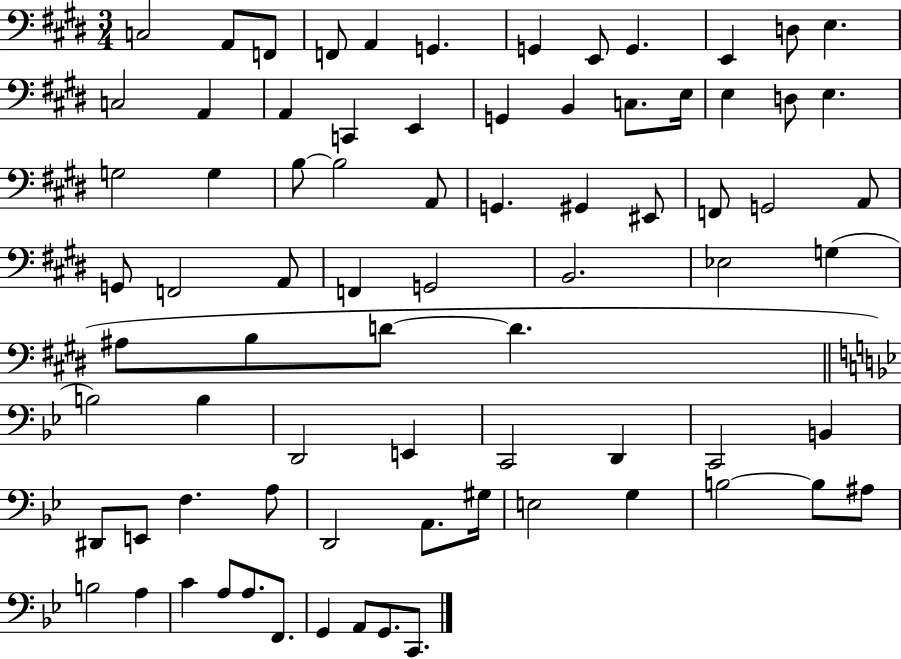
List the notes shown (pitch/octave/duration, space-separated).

C3/h A2/e F2/e F2/e A2/q G2/q. G2/q E2/e G2/q. E2/q D3/e E3/q. C3/h A2/q A2/q C2/q E2/q G2/q B2/q C3/e. E3/s E3/q D3/e E3/q. G3/h G3/q B3/e B3/h A2/e G2/q. G#2/q E#2/e F2/e G2/h A2/e G2/e F2/h A2/e F2/q G2/h B2/h. Eb3/h G3/q A#3/e B3/e D4/e D4/q. B3/h B3/q D2/h E2/q C2/h D2/q C2/h B2/q D#2/e E2/e F3/q. A3/e D2/h A2/e. G#3/s E3/h G3/q B3/h B3/e A#3/e B3/h A3/q C4/q A3/e A3/e. F2/e. G2/q A2/e G2/e. C2/e.